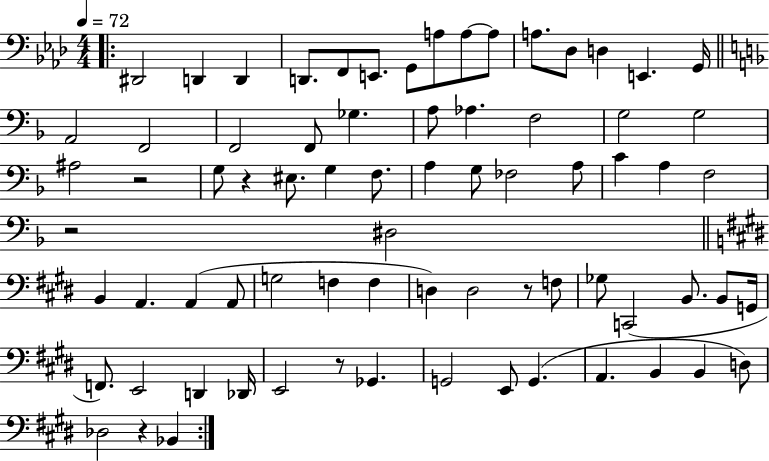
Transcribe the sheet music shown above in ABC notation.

X:1
T:
M:4/4
L:1/8
Q:1/4=72
K:Ab clef=bass
|: ^D,,4 =D,,2 =D,,2 | =D,,3/2 F,, =E,,3/2 G,, =A, =A,- =A, | =A,3/2 D, =D,2 =E,,3 G,,/2 ||
K:Dm clef=bass
A,,4 F,,4 | F,,4 F,, _G,3 | A, _A,3 F,4 | G,4 G,4 |
^A,4 z4 | G, z2 ^E,3/2 G,2 F,3/2 | A,2 G, _F,4 A, | C2 A,2 F,4 |
z4 ^D,4 ||
K:E clef=bass
B,,2 A,,3 (A,,2 A,, | =G,4 =F,2 =F,2 | =D,2) =D,4 z =F, | _G, (=C,,4 B,,3/2 B,, =G,,/2 |
=F,,3/2) E,,4 =D,,2 _D,,/2 | E,,4 z _G,,3 | =G,,4 E,, (=G,,3 | A,,3 B,,2 B,,2 =D,) |
_D,4 z2 _B,,2 :|